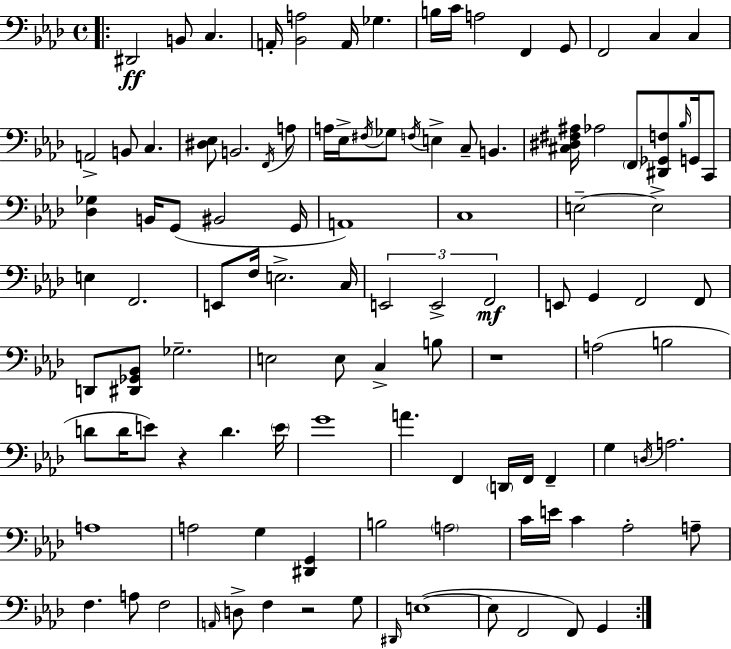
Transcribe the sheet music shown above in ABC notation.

X:1
T:
M:C
L:1/8
K:Fm clef=bass
|: !ff!^D,,4 =B,, C,3 | .=A,,/2 [B,,=A,]4 =A,,/2 _G,3 | =B,/2 C/2 =A,4 F,,2 G,, | F,,4 C,2 C,2 |
!accent!=A,,4 =B,, C,3 | [^D,E,] =B,,6 {/F,,/2} =A, | =A,/2 !accent!E,/2 {/^F,/2} _G, {/=F,/2} !accent!=E,2 !tenuto!C, =B,,3 | [^C,^D,^F,^A,]/2 _A,4 =F,, [^D,,_G,,=F,] {B,/2} =G,,/2 =C,, |
[D,_G,]2 =B,,/2 (=G,, ^B,,4 =G,,/2 | =A,,8) | C,8 | !tenuto!=E,4- !accent!=E,4 |
=E,2 F,,6 | =E,, F,/2 !accent!=E,6 C,/2 | (3=E,,4 !accent!=E,,4 !mf!F,,4 | =E,, G,,2 F,,4 F,, |
=D,, [^D,,_G,,B,,] !tenuto!_G,6 | =E,4 =E, !accent!C,2 =B, | z8 | (=A,4 =B,4 |
=D =D/2 =E) z2 =D3 =E/2 | G8 | =A3 F,,2 =D,,/2 F,,/2 !tenuto!F,,2 | G,2 {/=D,/2} =A,6 |
=A,8 | =A,4 G,2 [^D,,G,,]2 | =B,4 =A,4 | C/2 =E/2 C2 .A,4 !tenuto!=A, |
F,3 =A, F,4 | {=A,,/2} !accent!=D, F,2 z4 G, | {^D,,/2} (=E,8- | =E, F,,4 F,,) G,,2 :|